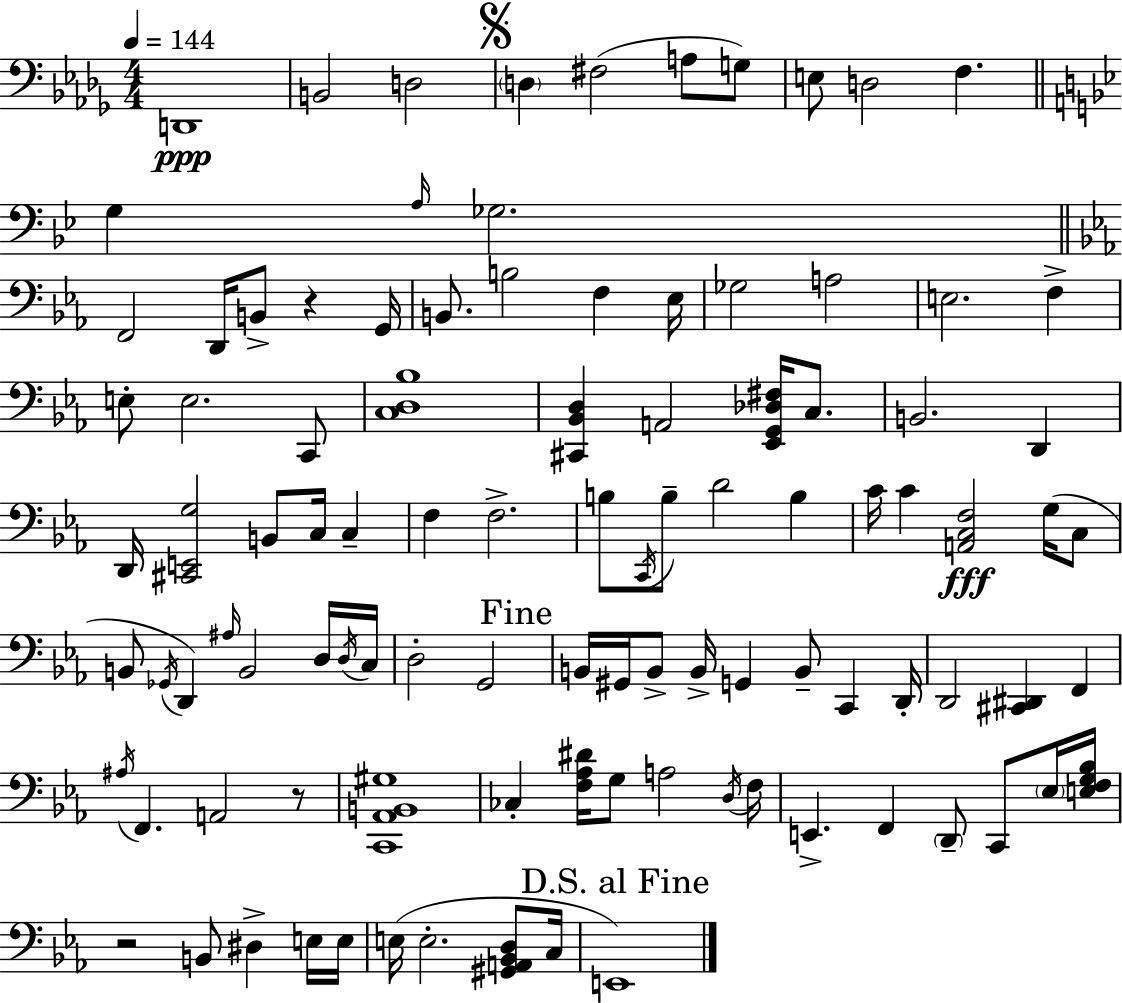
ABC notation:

X:1
T:
M:4/4
L:1/8
Q:1/4=144
K:Bbm clef=bass
!ppp!=D,,8 | =B,,4 =D,4 !segno!| =D,2 (^F,4 =A, =G,) | =E, =D,4 F,3 ||
K:Bb clef=bass
G,2 {A,/2} _G,6 ||
K:Eb clef=bass
F,,4 D,,/2 !accent!=B,, z2 G,,/2 | =B,,3/2 =B,4 F,2 E,/2 | _G,4 =A,4 | =E,6 !accent!F,2 |
.=E, =E,6 C,, | [C,D,B,]8 | [^C,,B,,D,]2 =A,,4 [E,,G,,_D,^F,]/2 =C,3/2 | =B,,6 D,,2 |
D,,/2 [^C,,=E,,G,]4 =B,, =C,/2 !tenuto!=C,2 | F,2 !accent!F,6 | =B, {/C,,/2} !tenuto!=B, D4 =B,2 | C/2 C2 !fff![=A,,C,F,]4 (G,/2 C, |
=B,, {/_G,,/2} D,,2) {^A,/2} =B,,4 D,/2 {/D,/2} C,/2 | .D,4 G,,4 "^Fine"| =B,,/2 ^G,,/2 !accent!=B,, !accent!=B,,/2 =G,,2 !tenuto!=B,, C,,2 .D,,/2 | D,,4 [^C,,^D,,]2 F,,2 |
{/^A,/2} F,,3 =A,,4 z | [C,,A,,=B,,^G,]8 | ._C,2 [F,A,^D]/2 G, =A,4 {/=D,/2} F,/2 | !accent!=E,,3 F,,2 !tenuto!D,, C,, _E,/2 [=E,F,G,B,]/2 |
z4 =B,, !accent!^D,2 =E,/2 =E,/2 | (=E,/2 .=E,6 [^G,,=A,,B,,D,] C,/2 | =E,,8) "^D.S. al Fine"|]